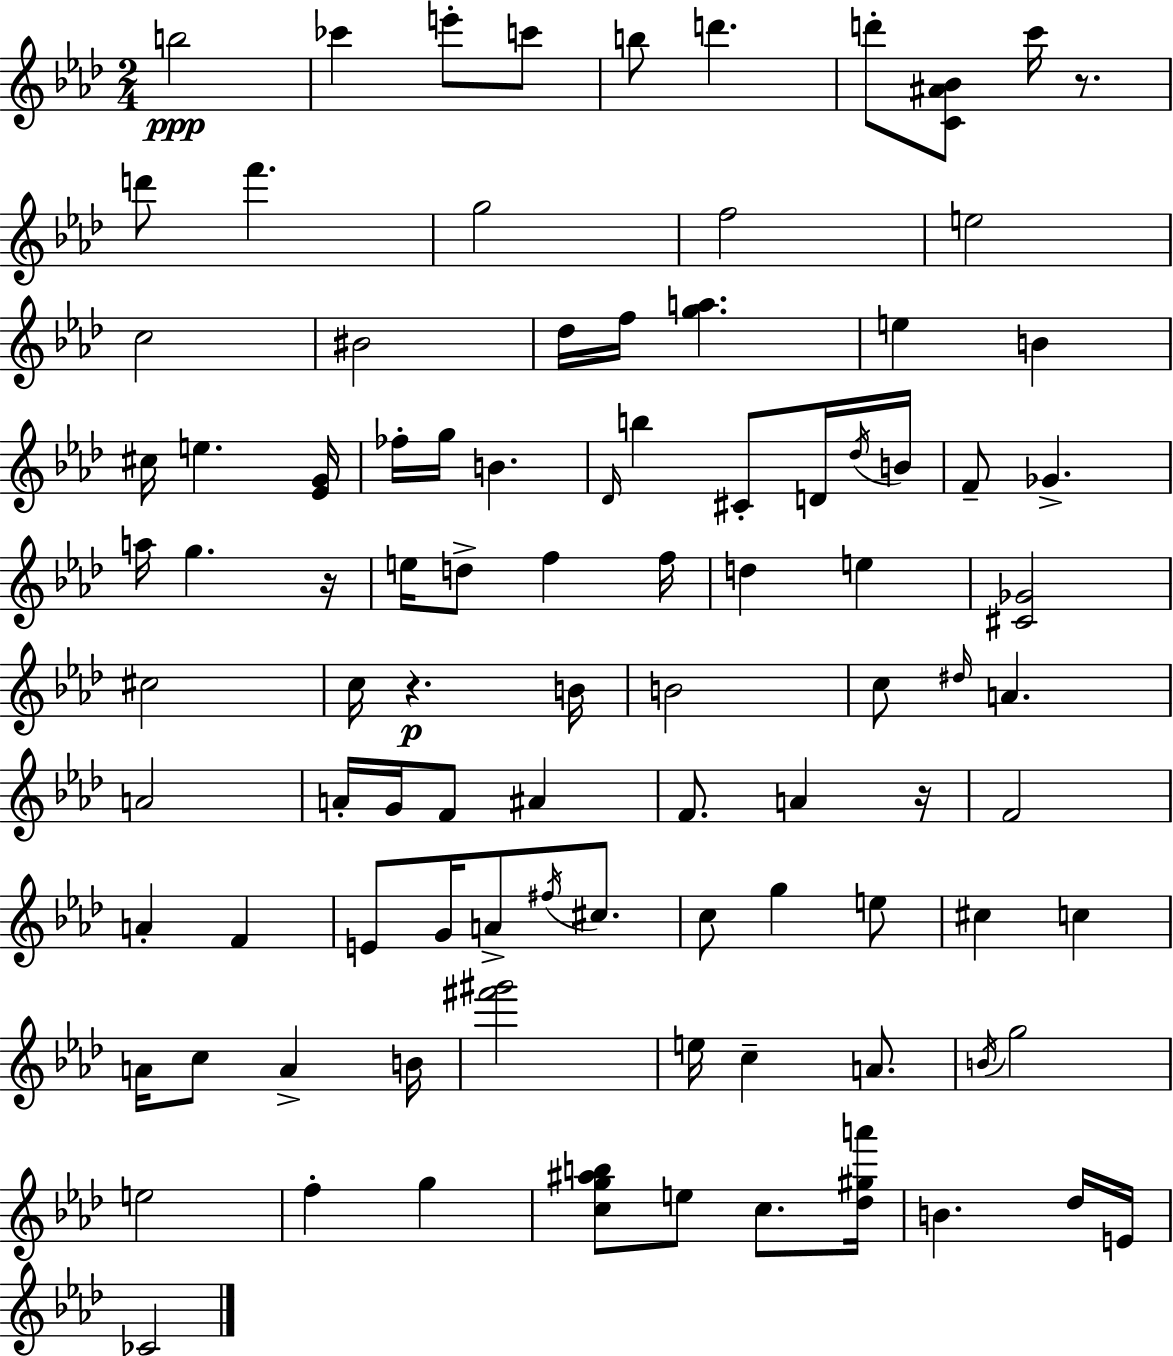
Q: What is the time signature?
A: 2/4